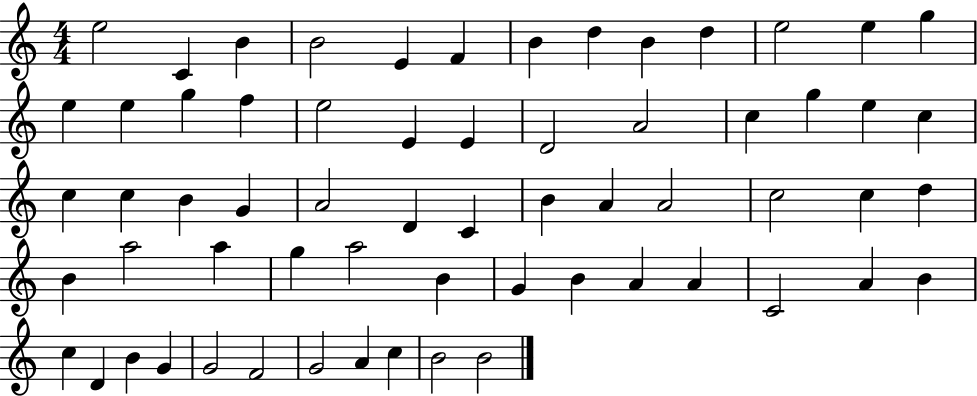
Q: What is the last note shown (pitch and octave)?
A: B4